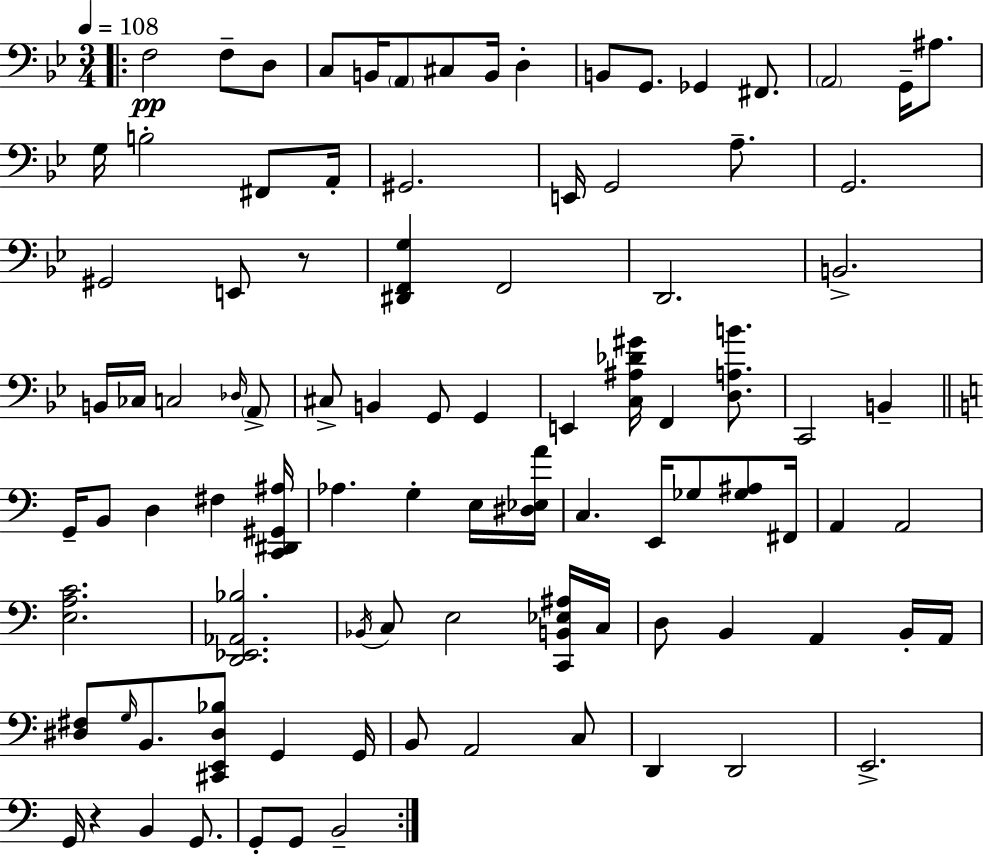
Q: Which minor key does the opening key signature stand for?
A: G minor